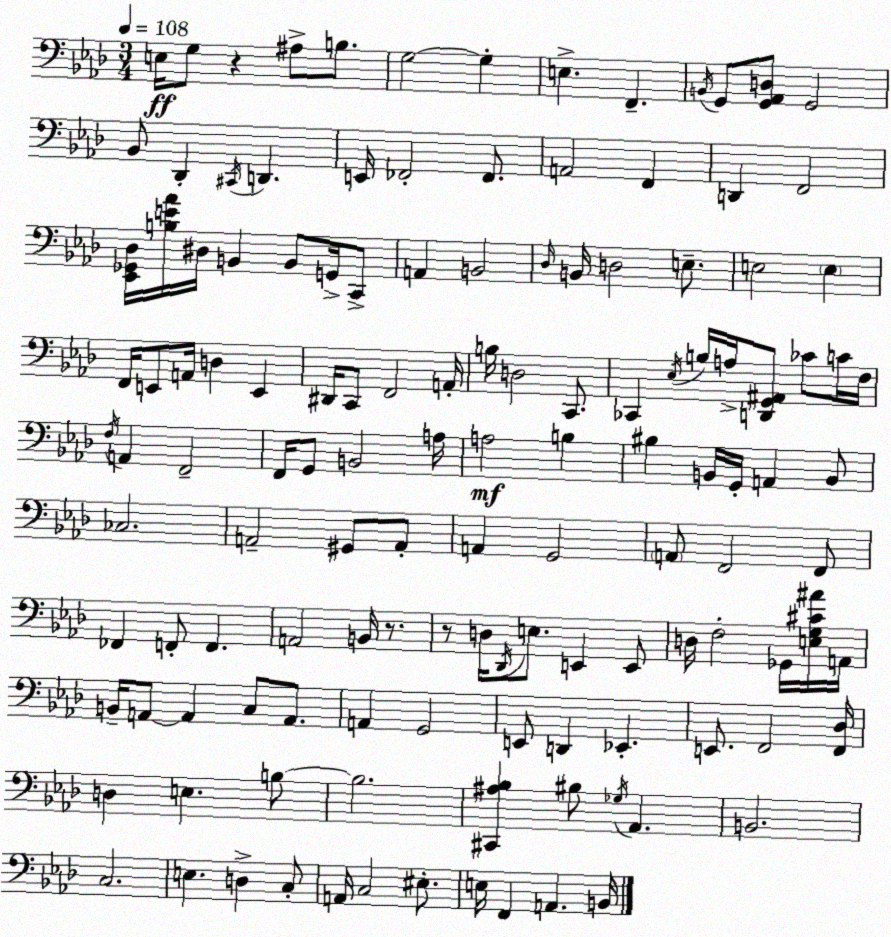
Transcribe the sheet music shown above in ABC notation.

X:1
T:
M:3/4
L:1/8
Q:1/4=108
K:Ab clef=bass
!ff!=E,/2 G, z2 !accent!^A, =B,3/2 | G,4- .G,2 | !accent!=E,3 !tenuto!F,,3 | {/=B,,/2} G,, [G,,A,,=D,] G,,4 |
B,, .D,,2 {/^C,,/2} =D,,3 | =E,,/2 ._F,,4 _F,,3/2 | =A,,4 F,,2 | =D,,2 F,,4 |
[E,,_G,,D,]/2 [=B,=EA]/2 ^D,/2 =B,,2 =B,, !accent!=G,,/2 !accent!C,, | =A,,2 =B,,4 | {D,/2} =B,,/2 =D,4 !tenuto!=E,3/2 | =E,4 =E,2 |
F,,/2 =E,, =A,,/2 =D,2 =E,,2 | ^D,,/2 C,, F,,4 .=A,,/2 | =B,/2 =D,4 C,,3/2 | _C,,2 {/E,/2} =B,/2 !accent!=A,/2 [=D,,G,,^A,,] _C =C/2 F,/2 |
{/F,/2} =A,,2 !tenuto!F,,4 | F,,/2 G,, =B,,4 =A,/2 | !mf!=A,4 =B,2 | ^B,2 =B,,/2 .G,,/2 =A,,2 =B,, |
_C,6 | !tenuto!=A,,4 ^G,, .=A,, | =A,,2 G,,4 | =A,, F,,4 F,, |
_F,,2 .=F,, =F,,3 | =A,,4 =B,,/2 z3/2 | z =D,/2 {/_D,,/2} =E,3/2 =E,,2 =E,, | =D,/2 .F,4 _G,,/2 [=E,=G,^C^A]/2 =A,,/2 |
!tenuto!=B,,/2 =A,,- =A,,2 C, =A,,3/2 | =A,,2 G,,4 | =E,, =D,,2 ._E,,3 | =E,,3/2 F,,4 [F,,D,]/2 |
=D,2 =E,3 =B,- | =B,6 | [^C,,^A,B,]2 ^B, {/_G,/2} _A,,3 | =B,,6 |
C,6 | =E,3 !accent!=D,2 .C, | =A,,/2 C,4 .^E,3/2 | =E,/2 F,,2 =A,,3 =B,,/2 |]